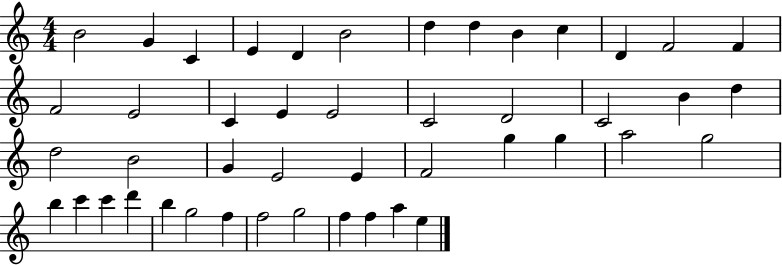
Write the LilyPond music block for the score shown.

{
  \clef treble
  \numericTimeSignature
  \time 4/4
  \key c \major
  b'2 g'4 c'4 | e'4 d'4 b'2 | d''4 d''4 b'4 c''4 | d'4 f'2 f'4 | \break f'2 e'2 | c'4 e'4 e'2 | c'2 d'2 | c'2 b'4 d''4 | \break d''2 b'2 | g'4 e'2 e'4 | f'2 g''4 g''4 | a''2 g''2 | \break b''4 c'''4 c'''4 d'''4 | b''4 g''2 f''4 | f''2 g''2 | f''4 f''4 a''4 e''4 | \break \bar "|."
}